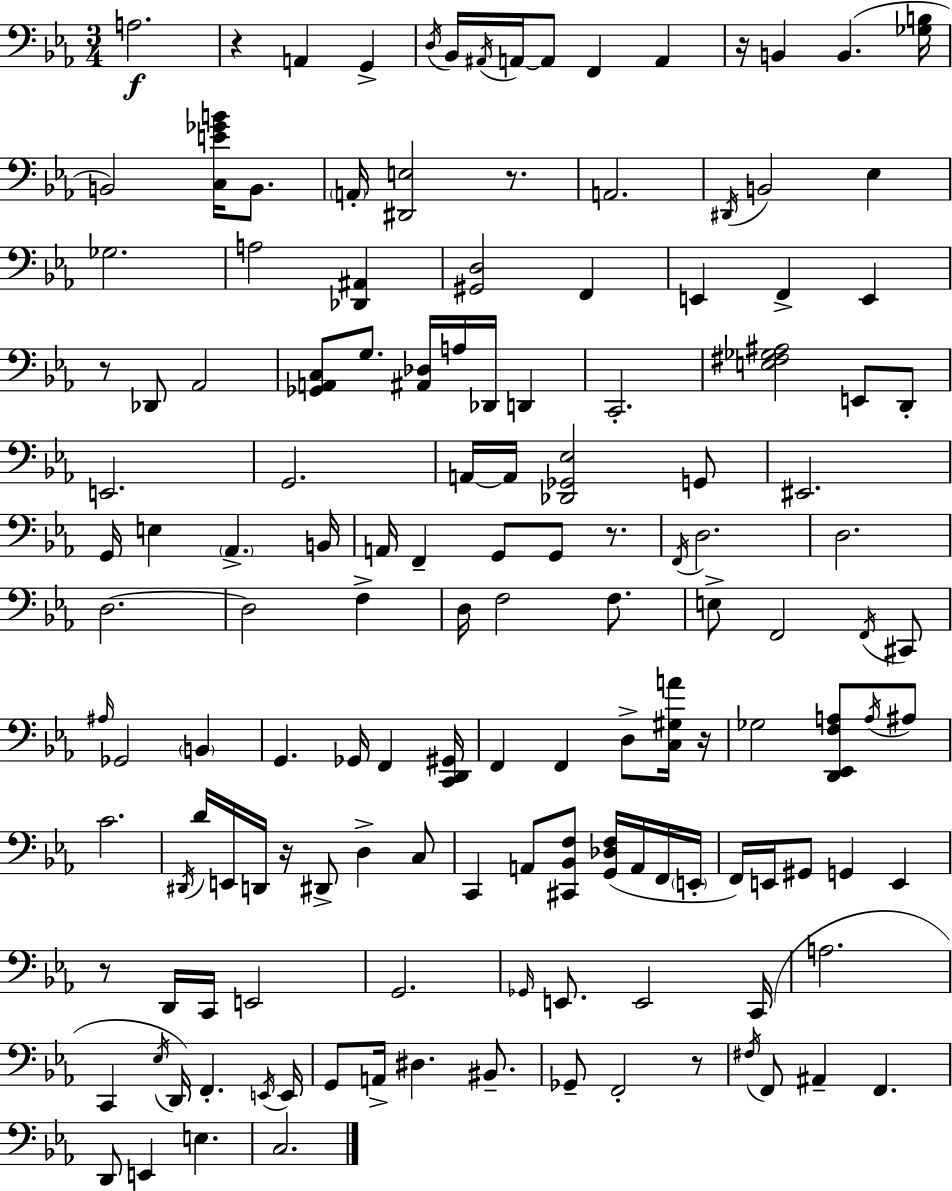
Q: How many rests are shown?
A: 9